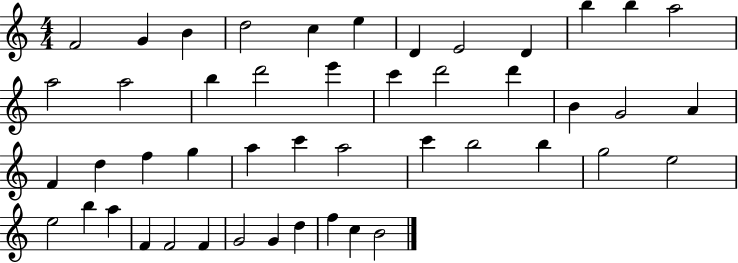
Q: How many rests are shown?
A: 0